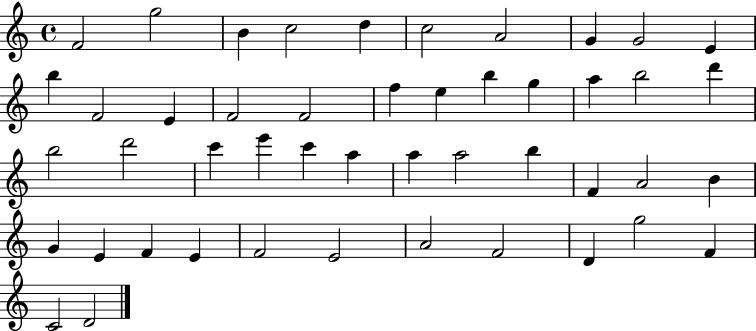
X:1
T:
M:C
L:1/8
K:C
F4 g4 | B2 c4 d2 | c4 A4 | G2 G4 E2 |
b2 F4 E2 | F4 F4 | f2 e2 b2 g2 | a2 b4 d'2 |
b4 d'4 | c'2 e'2 c'2 a2 | a2 a4 b2 | F2 A4 B2 |
G2 E2 F2 E2 | F4 E4 | A4 F4 | D2 g4 F2 |
C4 D4 |]